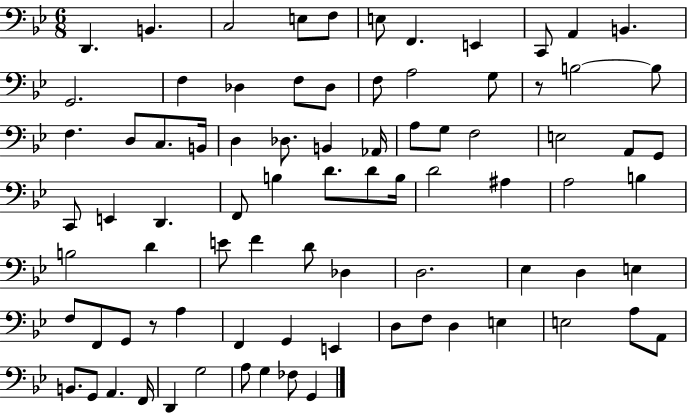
X:1
T:
M:6/8
L:1/8
K:Bb clef=bass
D,,3 =B,,3 | C,4 =E, F, | =E, F,,3 =E,,2 | C,, A,,2 =B,,3 |
G,,6 | F,2 _D,2 F, _D, | F, A,4 G, | z =B,4- =B, |
F,3 D, C,3/2 =B,,/2 | D,2 _D,3/2 =B,,2 _A,,/2 | A, G, F,4 | =E,4 A,, G,, |
C,, =E,,2 D,,3 | F,, =B,2 D3/2 D =B,/2 | D4 ^A,2 | A,4 =B,2 |
=B,4 D2 | =E F2 D _D,2 | D,6 | E,2 D,2 =E,2 |
F, F,, G,, z A,2 | F,,2 G,,2 =E,,2 | D, F, D,2 =E,2 | =E,4 A, A,, |
=B,,3/2 G,, A,,3 F,,/2 | D,,2 G,4 | A, G,2 _F, G,,2 |]